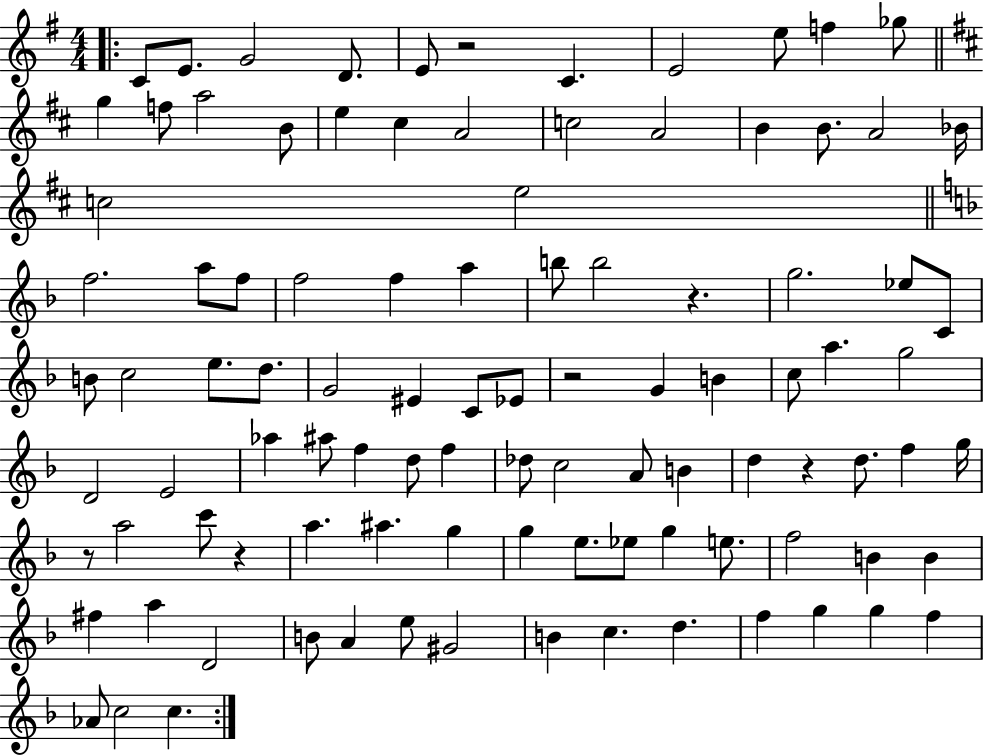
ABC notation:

X:1
T:
M:4/4
L:1/8
K:G
|: C E3/2 G4 D3/2 | E z4 C3 | E4 e =f2 _g ||
K:Bm
g2 =f a4 B | e2 c2 A4 | =c4 A4 | B2 B3/2 A4 _B/2 |
=c4 e4 ||
K:F
f6 a f | f4 f2 a2 | =b =b4 z3 | g6 _e C |
=B c4 e3/2 d3/2 | G4 ^E2 C _E | z4 G2 =B2 | c a3 g4 |
D4 E4 | _a2 ^a f2 d f2 | _d c4 A =B2 | d2 z2 d3/2 f2 g/2 |
z a4 c' z2 | a3 ^a3 g2 | g2 e3/2 _e g2 =e3/2 | f4 =B2 =B2 |
^f2 a2 D4 | =B A2 e ^G4 | =B2 c3 d3 | f2 g2 g2 f2 |
_A c4 c3 :|